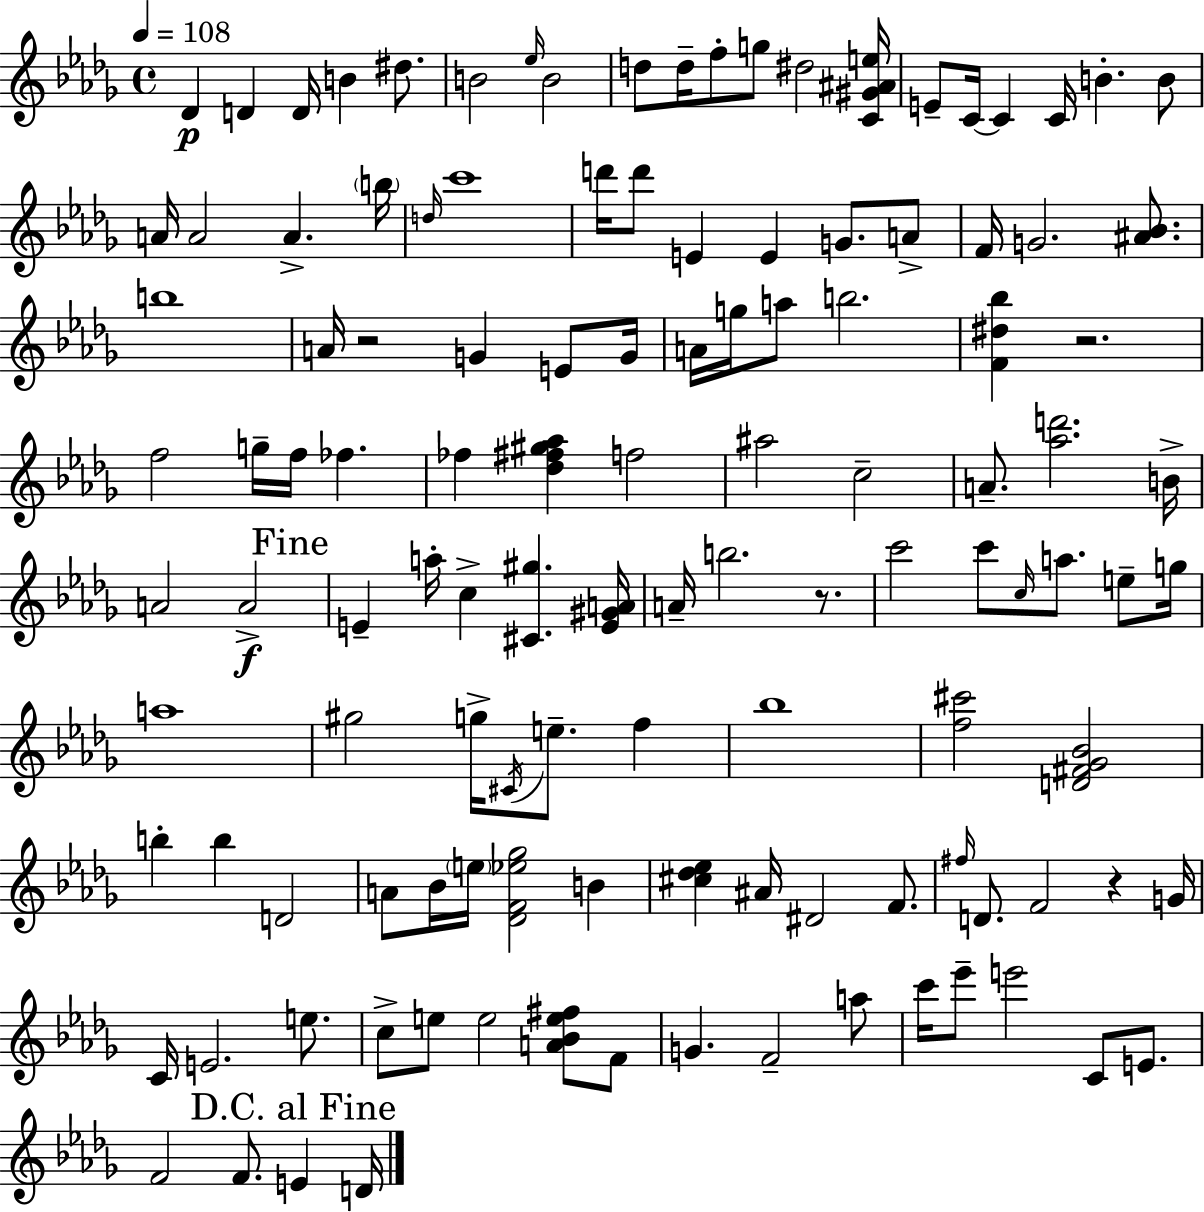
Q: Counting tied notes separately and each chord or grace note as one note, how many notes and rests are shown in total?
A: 121